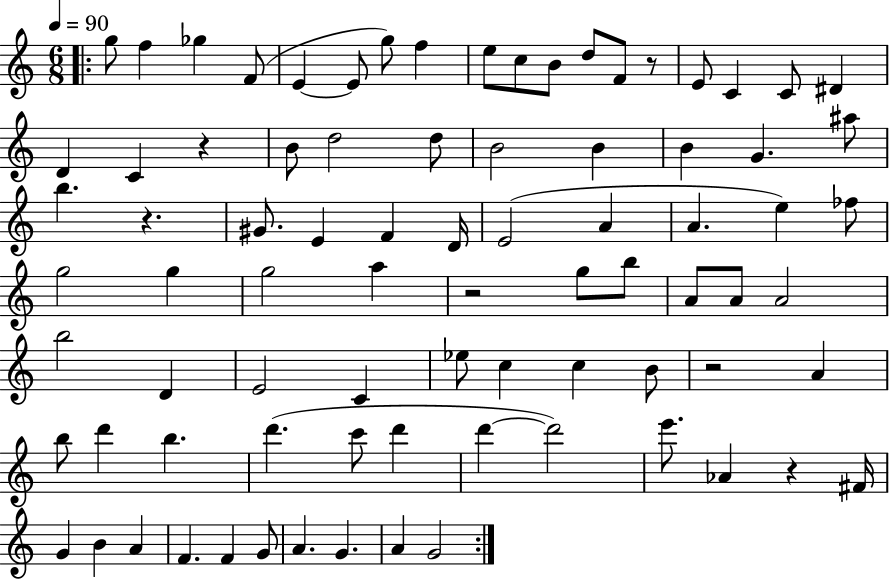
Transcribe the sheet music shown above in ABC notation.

X:1
T:
M:6/8
L:1/8
Q:1/4=90
K:C
|: g f2 _g2 (F | E2- E g) f2 | e c B d F z | E C2 C ^D2 |
D2 C2 z2 | B d4 d | B4 B2 | B2 G3 ^a |
b3 z3 | ^G3/2 E2 F2 D/2 | (E4 A2 | A3 e2) _f |
g4 g2 | g4 a2 | z4 g b | A A A4 |
b4 D2 | E4 C2 | _e c2 c2 B | z4 A2 |
b d'2 b3 | (d'3 c' d'2 | d'2- d'4) | e'3/2 _A2 z2 ^F/2 |
G2 B2 A2 | F3 F2 G | A3 G3 | A2 G4 :|